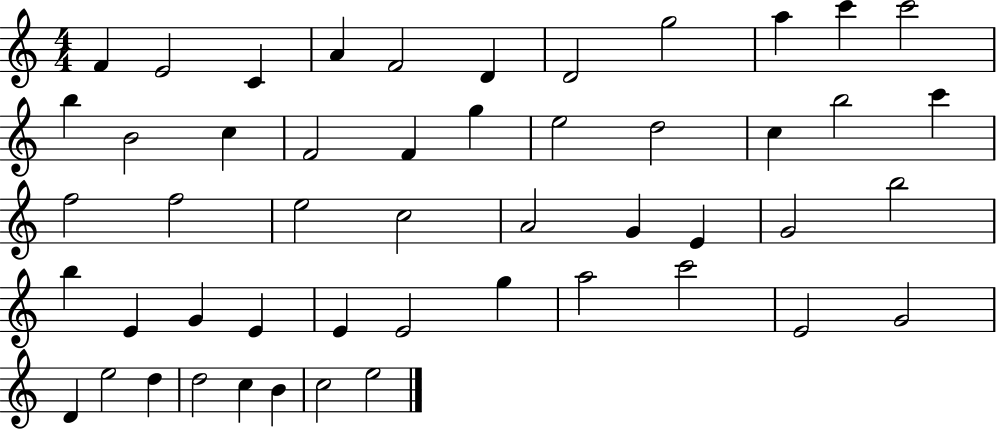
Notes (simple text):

F4/q E4/h C4/q A4/q F4/h D4/q D4/h G5/h A5/q C6/q C6/h B5/q B4/h C5/q F4/h F4/q G5/q E5/h D5/h C5/q B5/h C6/q F5/h F5/h E5/h C5/h A4/h G4/q E4/q G4/h B5/h B5/q E4/q G4/q E4/q E4/q E4/h G5/q A5/h C6/h E4/h G4/h D4/q E5/h D5/q D5/h C5/q B4/q C5/h E5/h